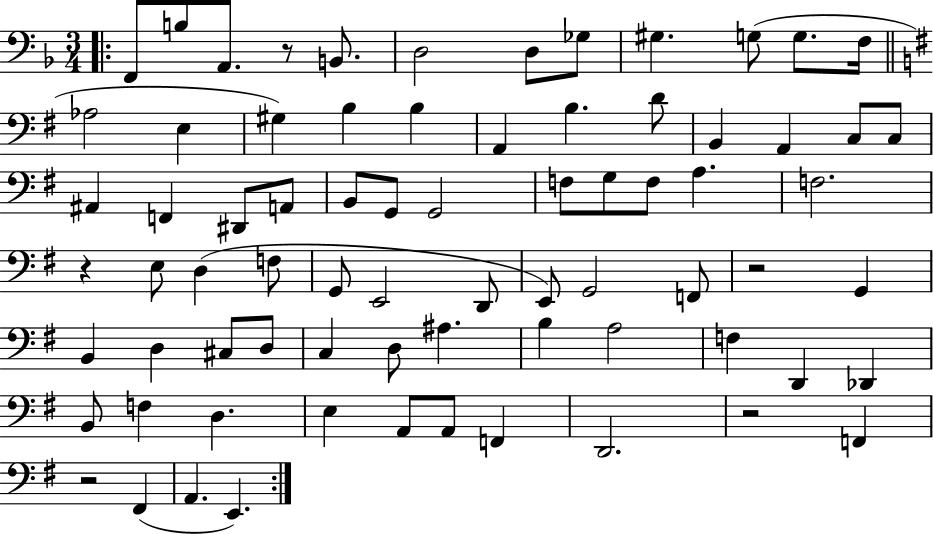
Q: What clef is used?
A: bass